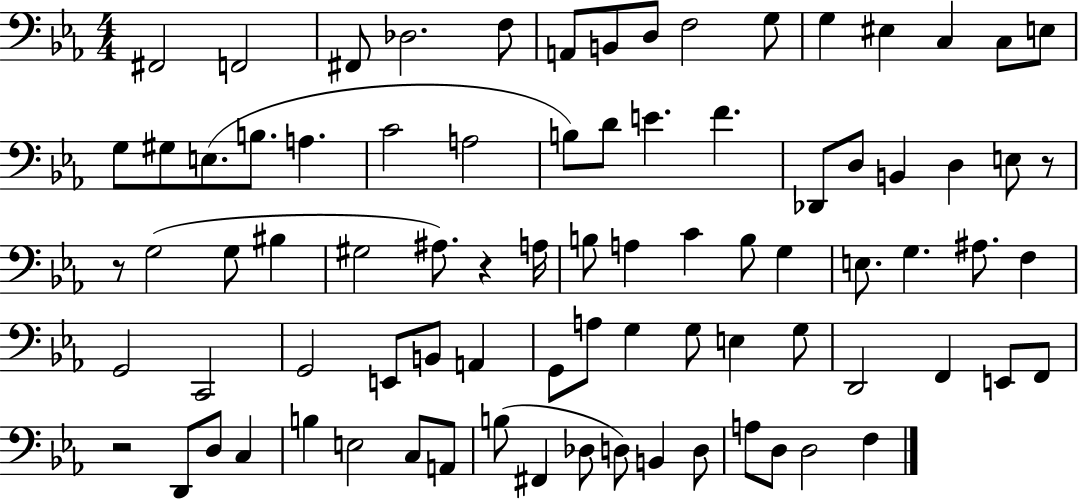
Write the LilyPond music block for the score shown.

{
  \clef bass
  \numericTimeSignature
  \time 4/4
  \key ees \major
  fis,2 f,2 | fis,8 des2. f8 | a,8 b,8 d8 f2 g8 | g4 eis4 c4 c8 e8 | \break g8 gis8 e8.( b8. a4. | c'2 a2 | b8) d'8 e'4. f'4. | des,8 d8 b,4 d4 e8 r8 | \break r8 g2( g8 bis4 | gis2 ais8.) r4 a16 | b8 a4 c'4 b8 g4 | e8. g4. ais8. f4 | \break g,2 c,2 | g,2 e,8 b,8 a,4 | g,8 a8 g4 g8 e4 g8 | d,2 f,4 e,8 f,8 | \break r2 d,8 d8 c4 | b4 e2 c8 a,8 | b8( fis,4 des8 d8) b,4 d8 | a8 d8 d2 f4 | \break \bar "|."
}